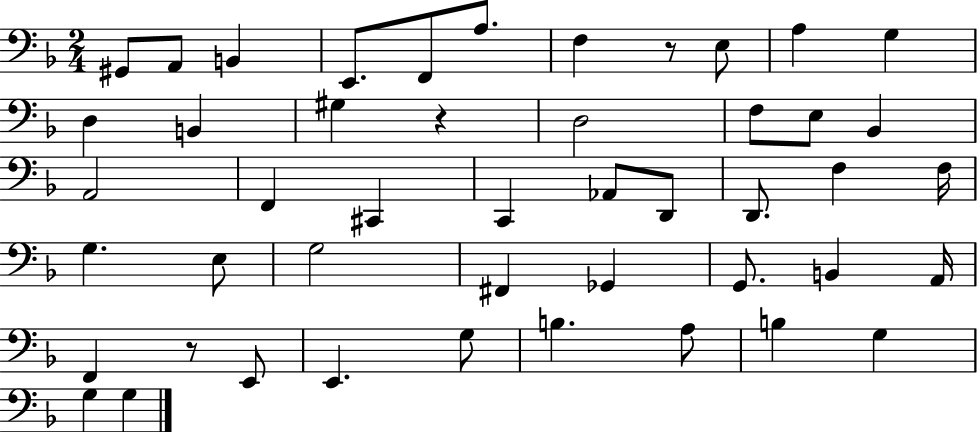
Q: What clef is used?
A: bass